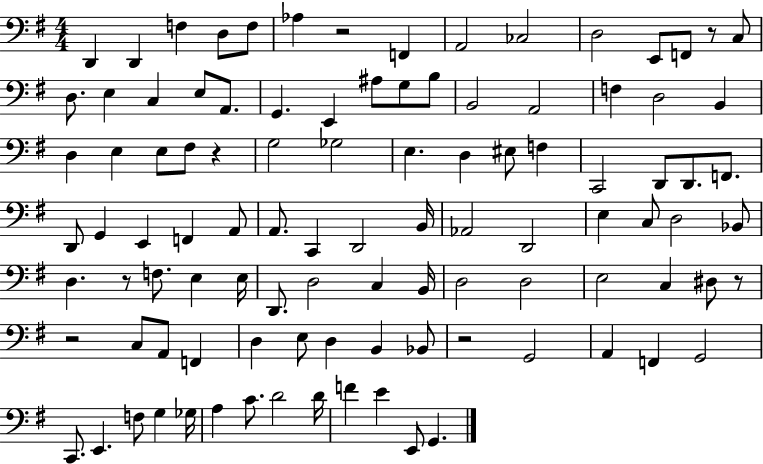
X:1
T:
M:4/4
L:1/8
K:G clef=bass
D,,2 D,,2 =F,2 D, =F, | _A,2 z4 =F,,2 | A,,4 _C,4 | D,4 E,, =F,, z C, |
D,3/2 E,2 C,2 E, A,,3/2 | G,,3 E,,2 ^A, G, B, | B,,4 A,,4 | =F,2 D,4 B,,2 |
D,2 E,2 E, F, z2 | G,4 _G,4 | E,3 D,2 ^E, =F,2 | C,,4 D,, D,,3/2 =F,,3/2 |
D,, G,,2 E,,2 =F,,2 A,, | A,,3/2 C,,2 D,,4 B,,/2 | _A,,4 D,,4 | E,2 C, D,4 _B,, |
D,3 z =F,3/2 E,2 E,/2 | D,,3/2 D,4 C,2 B,,/2 | D,4 D,4 | E,4 C,2 ^D, z |
z4 C, A,, =F,,2 | D,2 E, D,2 B,,2 _B,, | z4 G,,4 | A,,2 =F,,2 G,,4 |
C,,3/2 E,,3 =F, G,2 _G,/2 | A,2 C3/2 D4 D/2 | =F2 E2 E,, G,,3 |]